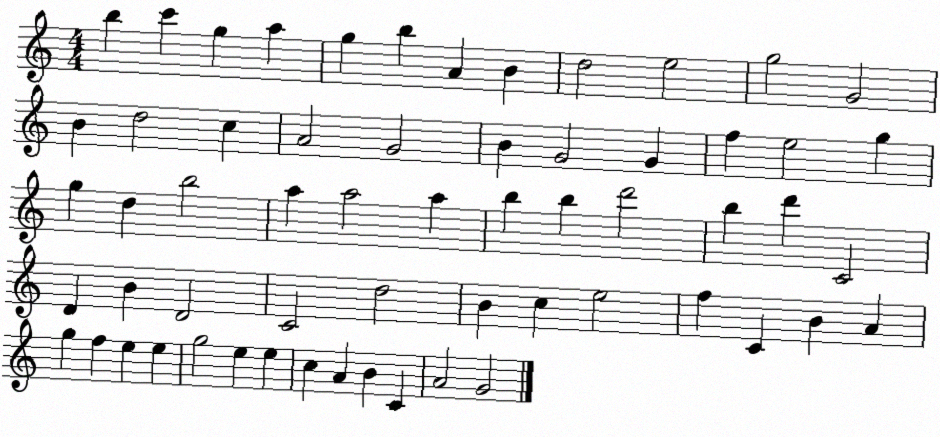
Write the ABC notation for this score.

X:1
T:
M:4/4
L:1/8
K:C
b2 c'2 g2 a2 | g2 b2 A2 B2 | d4 e4 | g4 G4 |
B2 d4 c2 | A4 G4 | B2 G4 G2 | f2 e4 g2 |
g2 d2 b4 | a2 a4 a2 | b2 b2 d'4 | b2 d'2 C4 |
D2 B2 D4 | C4 d4 | B2 c2 e4 | f2 C2 B2 A2 |
g2 f2 e2 e2 | g4 e2 e2 | c2 A2 B2 C2 | A4 G4 |]